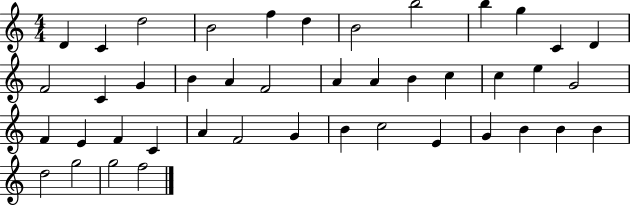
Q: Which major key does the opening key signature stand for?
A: C major